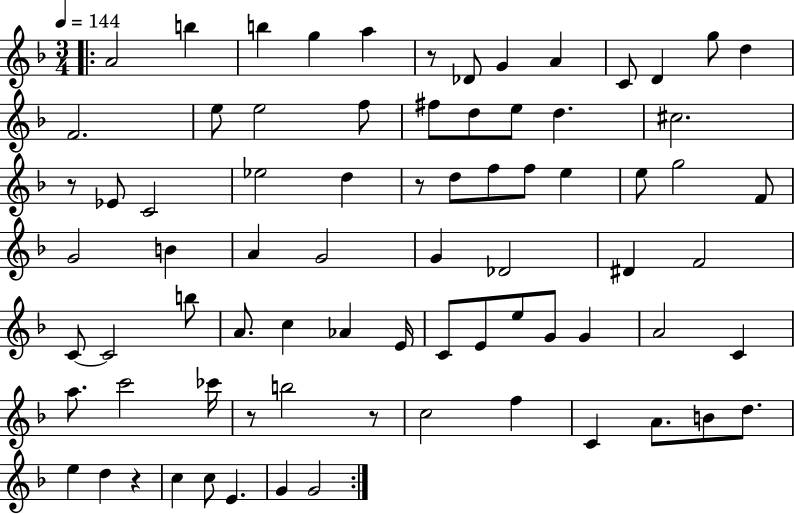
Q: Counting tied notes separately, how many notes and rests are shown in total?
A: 77